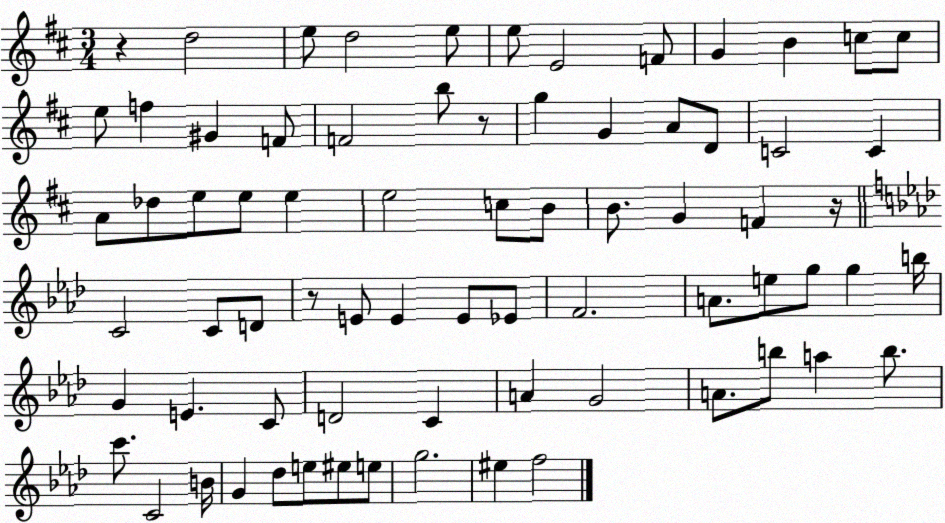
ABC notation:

X:1
T:
M:3/4
L:1/8
K:D
z2 d4 | e d4 e | e E4 =F | G2 B2 =c =c |
e =f2 ^G2 =F | =F4 b z | g2 G2 A D | =C4 =C2 |
A _d e e e2 | e4 =c B | B3/2 G2 =F2 z/2 ||
K:Ab
C4 C =D | z =E =E2 =E _E | F6 | =A3/2 =e g g2 =b/2 |
G2 =E3 C | =D4 C2 | =A2 G4 | =A3/2 =b =a2 =b3/2 |
c'3/2 C4 =B/2 | G2 d =e ^e =e | g6 | ^e2 f4 |]